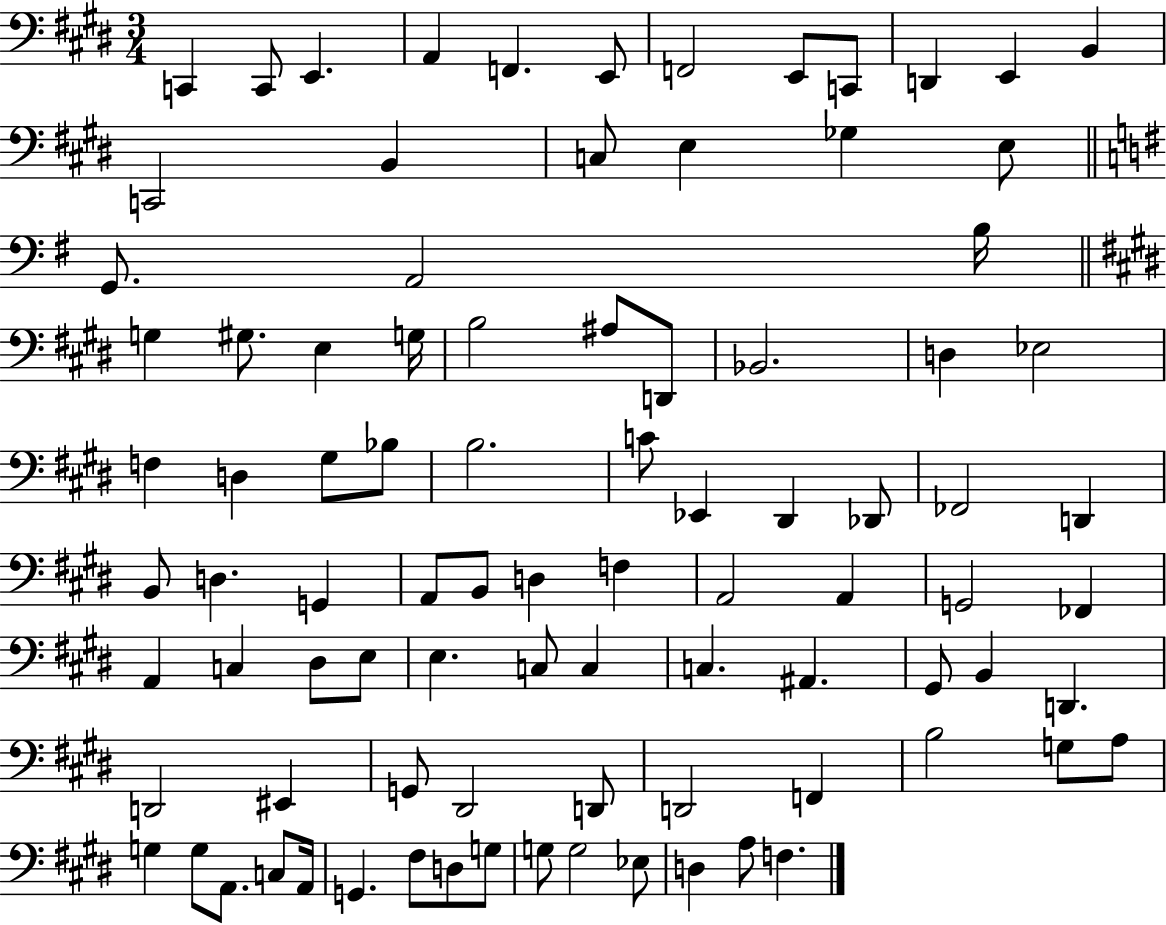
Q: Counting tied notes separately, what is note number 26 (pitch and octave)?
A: B3